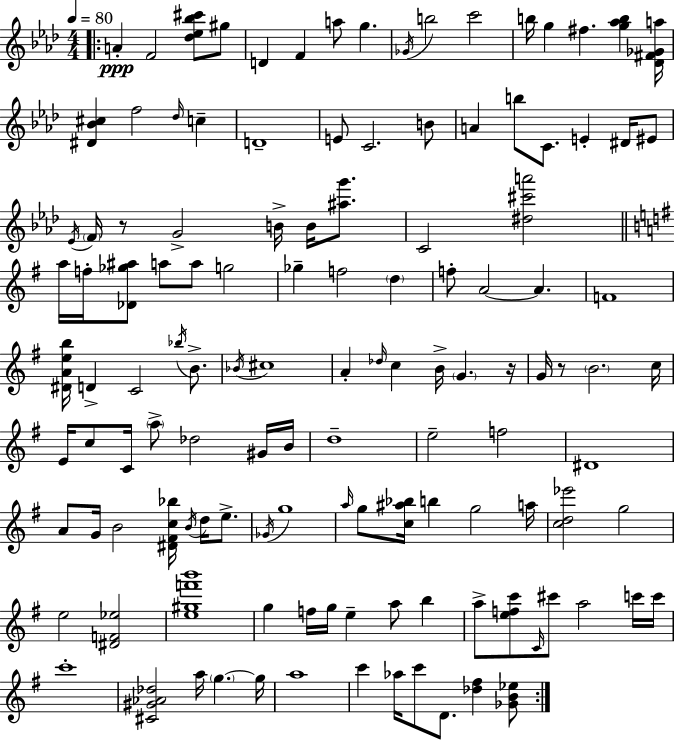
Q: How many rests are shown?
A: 3